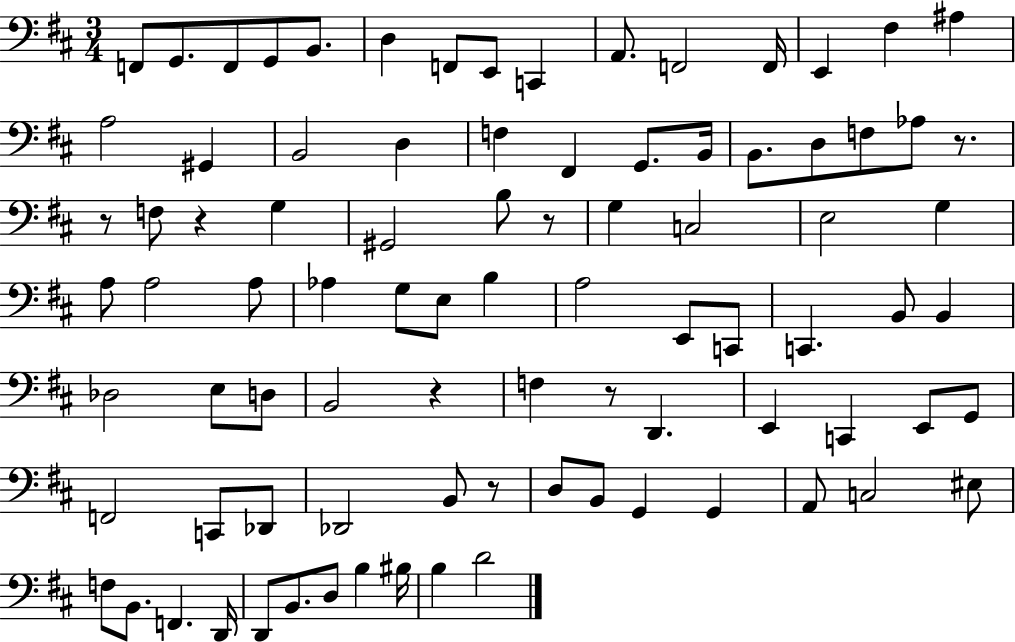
{
  \clef bass
  \numericTimeSignature
  \time 3/4
  \key d \major
  f,8 g,8. f,8 g,8 b,8. | d4 f,8 e,8 c,4 | a,8. f,2 f,16 | e,4 fis4 ais4 | \break a2 gis,4 | b,2 d4 | f4 fis,4 g,8. b,16 | b,8. d8 f8 aes8 r8. | \break r8 f8 r4 g4 | gis,2 b8 r8 | g4 c2 | e2 g4 | \break a8 a2 a8 | aes4 g8 e8 b4 | a2 e,8 c,8 | c,4. b,8 b,4 | \break des2 e8 d8 | b,2 r4 | f4 r8 d,4. | e,4 c,4 e,8 g,8 | \break f,2 c,8 des,8 | des,2 b,8 r8 | d8 b,8 g,4 g,4 | a,8 c2 eis8 | \break f8 b,8. f,4. d,16 | d,8 b,8. d8 b4 bis16 | b4 d'2 | \bar "|."
}